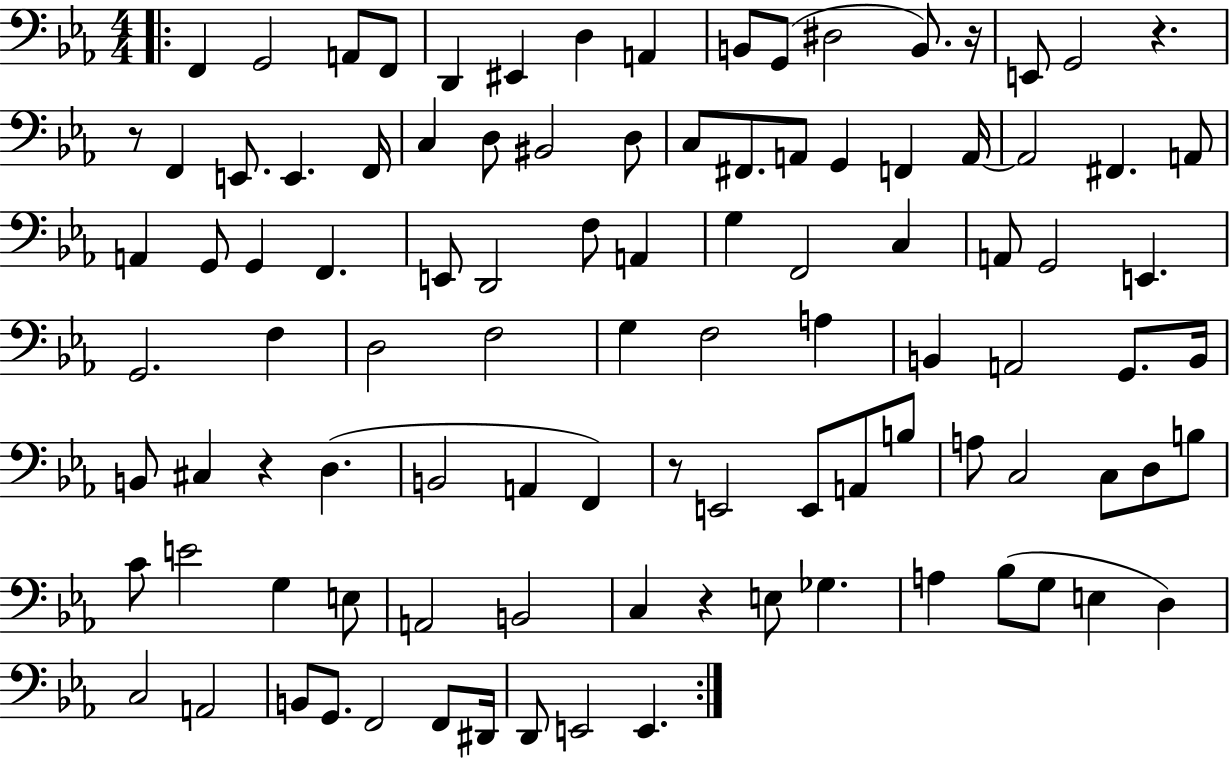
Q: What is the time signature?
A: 4/4